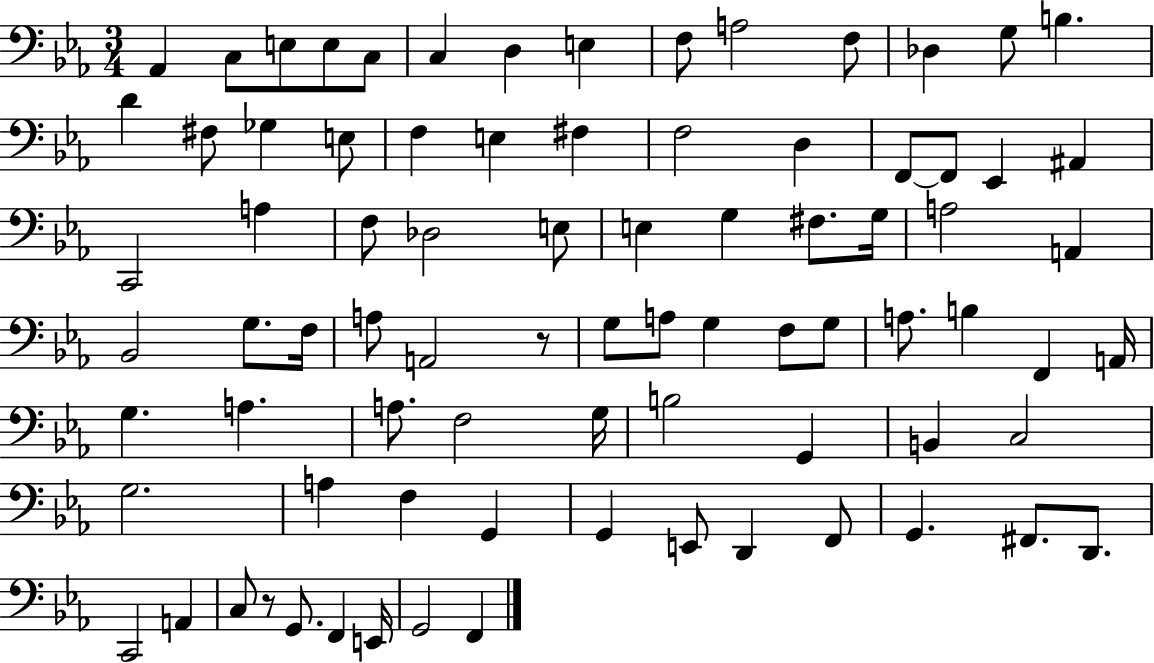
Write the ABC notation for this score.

X:1
T:
M:3/4
L:1/8
K:Eb clef=bass
A,,2 C, =E, =E, C, | C,2 D,2 =E,2 | F, =A,4 F, | _D,2 G, =B,3 |
D2 ^F, _G,2 =E, | F,2 =E,2 ^F,2 | F,4 D,2 | F,,- F,, E,,2 ^A,,2 |
C,,4 =A,2 | F, _D,4 =E, | =E,2 G,2 ^F,3/2 G,/2 | =A,4 =A,,2 |
B,,4 G,3/2 F,/2 | =A, =A,,4 z | G, =A, G,2 F, G, | =A,3/2 =B,2 F,,2 =A,,/2 |
G,3 =A,3 | =A,3/2 F,4 G,/2 | =B,4 G,,2 | =B,,2 C,4 |
G,6 | =A,2 F,2 G,,2 | G,,2 =E,, D,,2 F,, | G,,3 ^F,,3/2 D,,3/2 |
C,,4 =A,,2 | C, z G,,3/2 F,,2 =E,,/2 | G,,4 F,,2 |]